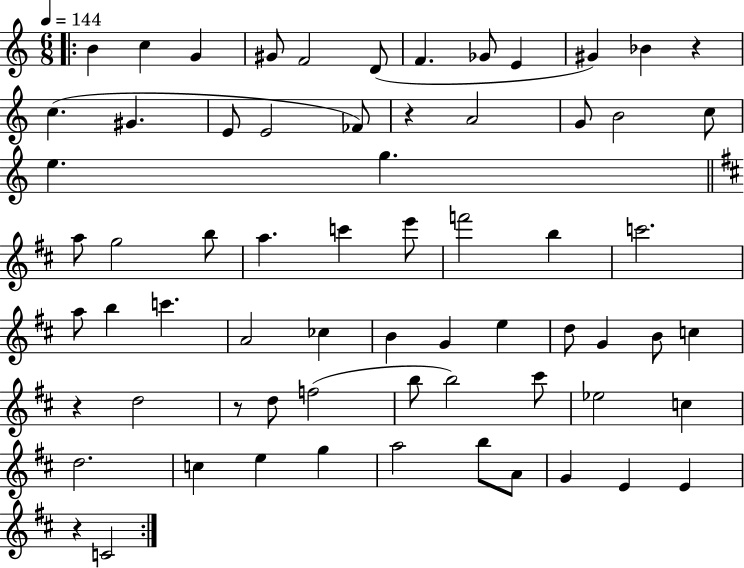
B4/q C5/q G4/q G#4/e F4/h D4/e F4/q. Gb4/e E4/q G#4/q Bb4/q R/q C5/q. G#4/q. E4/e E4/h Fb4/e R/q A4/h G4/e B4/h C5/e E5/q. G5/q. A5/e G5/h B5/e A5/q. C6/q E6/e F6/h B5/q C6/h. A5/e B5/q C6/q. A4/h Cb5/q B4/q G4/q E5/q D5/e G4/q B4/e C5/q R/q D5/h R/e D5/e F5/h B5/e B5/h C#6/e Eb5/h C5/q D5/h. C5/q E5/q G5/q A5/h B5/e A4/e G4/q E4/q E4/q R/q C4/h